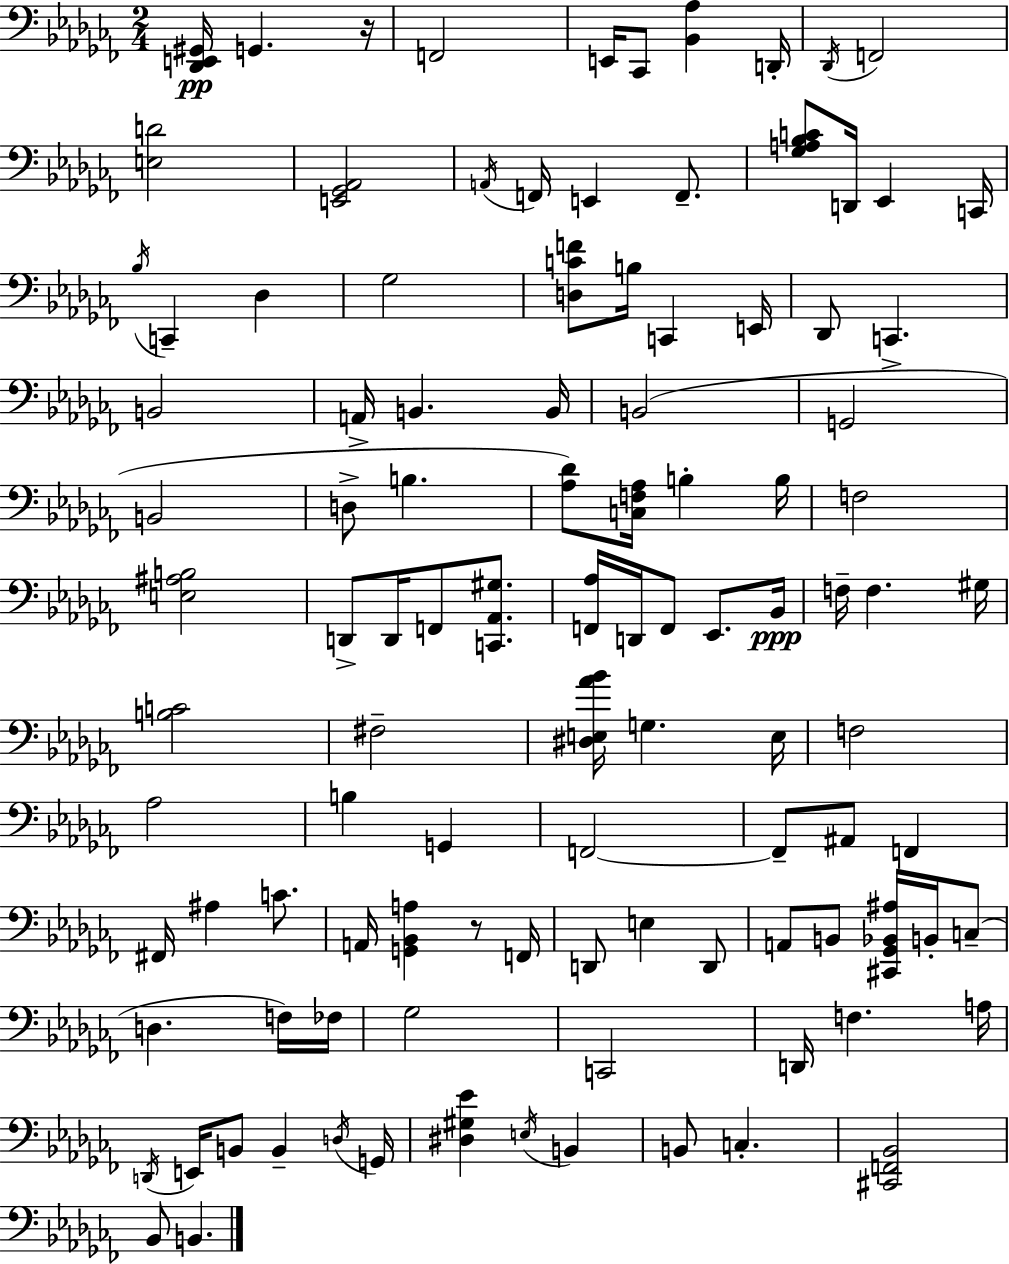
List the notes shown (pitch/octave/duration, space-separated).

[Db2,E2,G#2]/s G2/q. R/s F2/h E2/s Cb2/e [Bb2,Ab3]/q D2/s {Db2/s} F2/h [E3,D4]/h [E2,Gb2,Ab2]/h {A2/s} F2/s E2/q F2/e. [Gb3,A3,Bb3,C4]/e D2/s Eb2/q C2/s {Bb3/s} C2/q Db3/q Gb3/h [D3,C4,F4]/e B3/s C2/q E2/s Db2/e C2/q. B2/h A2/s B2/q. B2/s B2/h G2/h B2/h D3/e B3/q. [Ab3,Db4]/e [C3,F3,Ab3]/s B3/q B3/s F3/h [E3,A#3,B3]/h D2/e D2/s F2/e [C2,Ab2,G#3]/e. [F2,Ab3]/s D2/s F2/e Eb2/e. Bb2/s F3/s F3/q. G#3/s [B3,C4]/h F#3/h [D#3,E3,Ab4,Bb4]/s G3/q. E3/s F3/h Ab3/h B3/q G2/q F2/h F2/e A#2/e F2/q F#2/s A#3/q C4/e. A2/s [G2,Bb2,A3]/q R/e F2/s D2/e E3/q D2/e A2/e B2/e [C#2,Gb2,Bb2,A#3]/s B2/s C3/e D3/q. F3/s Fb3/s Gb3/h C2/h D2/s F3/q. A3/s {D2/s} E2/s B2/e B2/q {D3/s} G2/s [D#3,G#3,Eb4]/q {E3/s} B2/q B2/e C3/q. [C#2,F2,Bb2]/h Bb2/e B2/q.